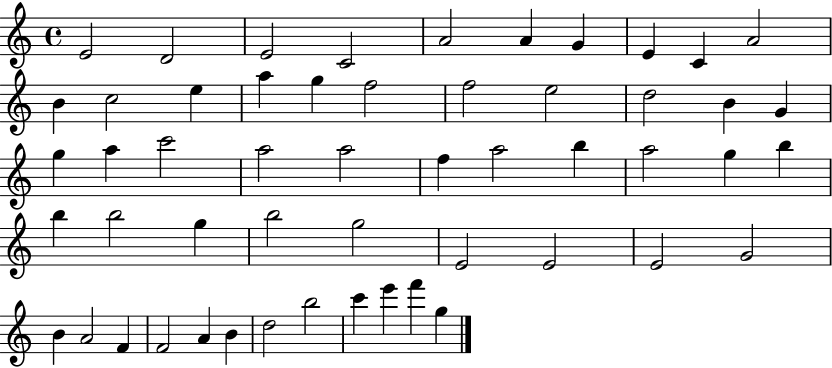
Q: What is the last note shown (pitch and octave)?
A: G5